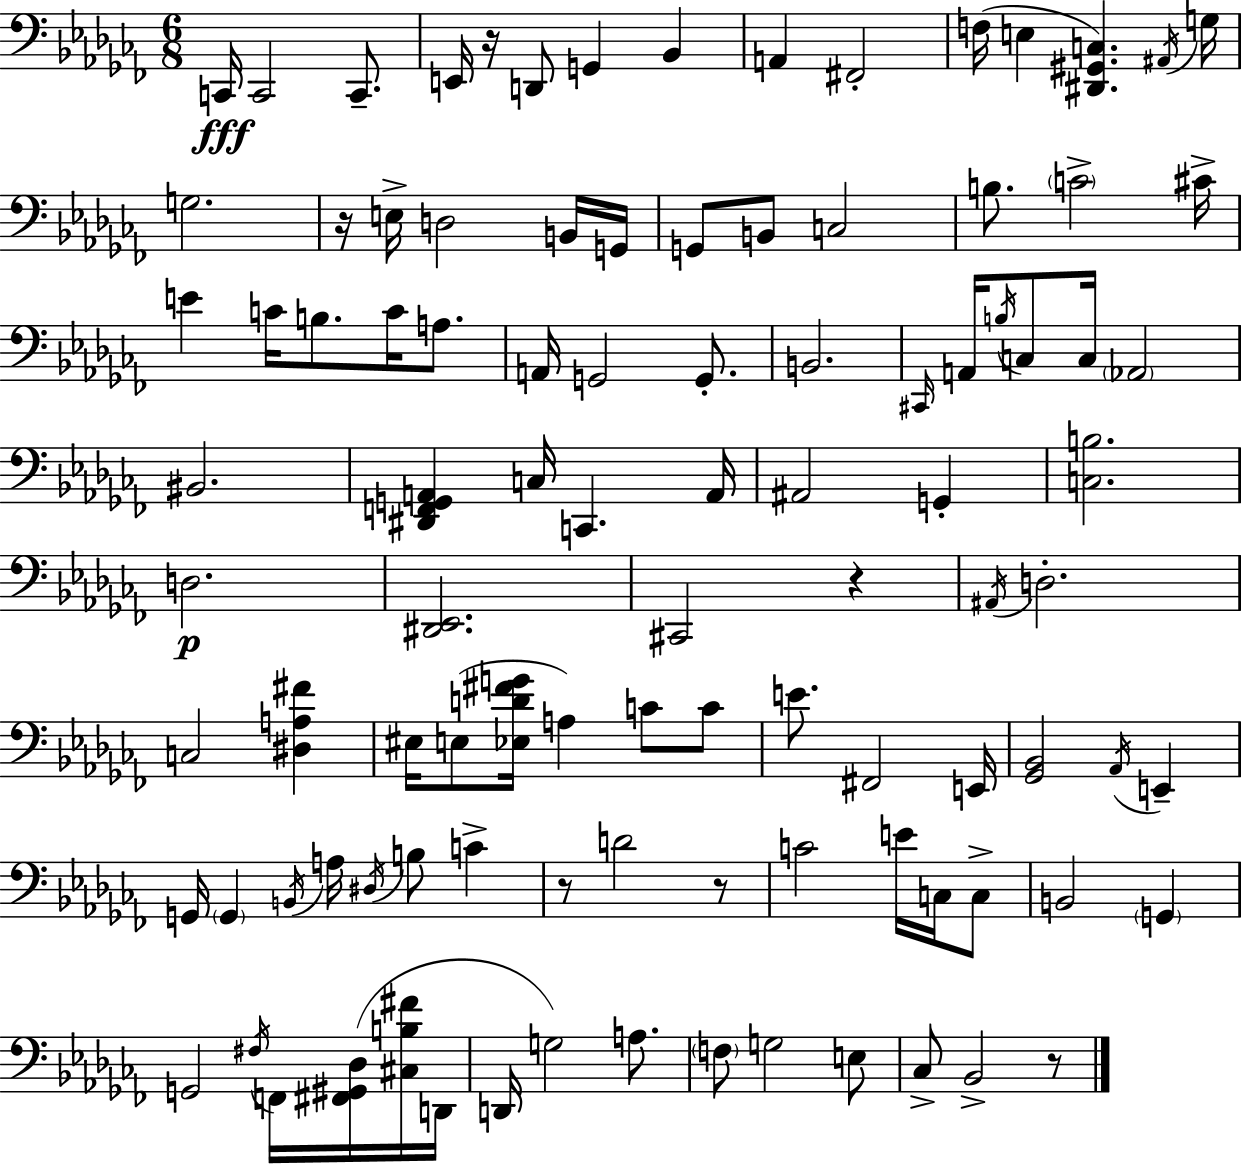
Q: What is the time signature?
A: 6/8